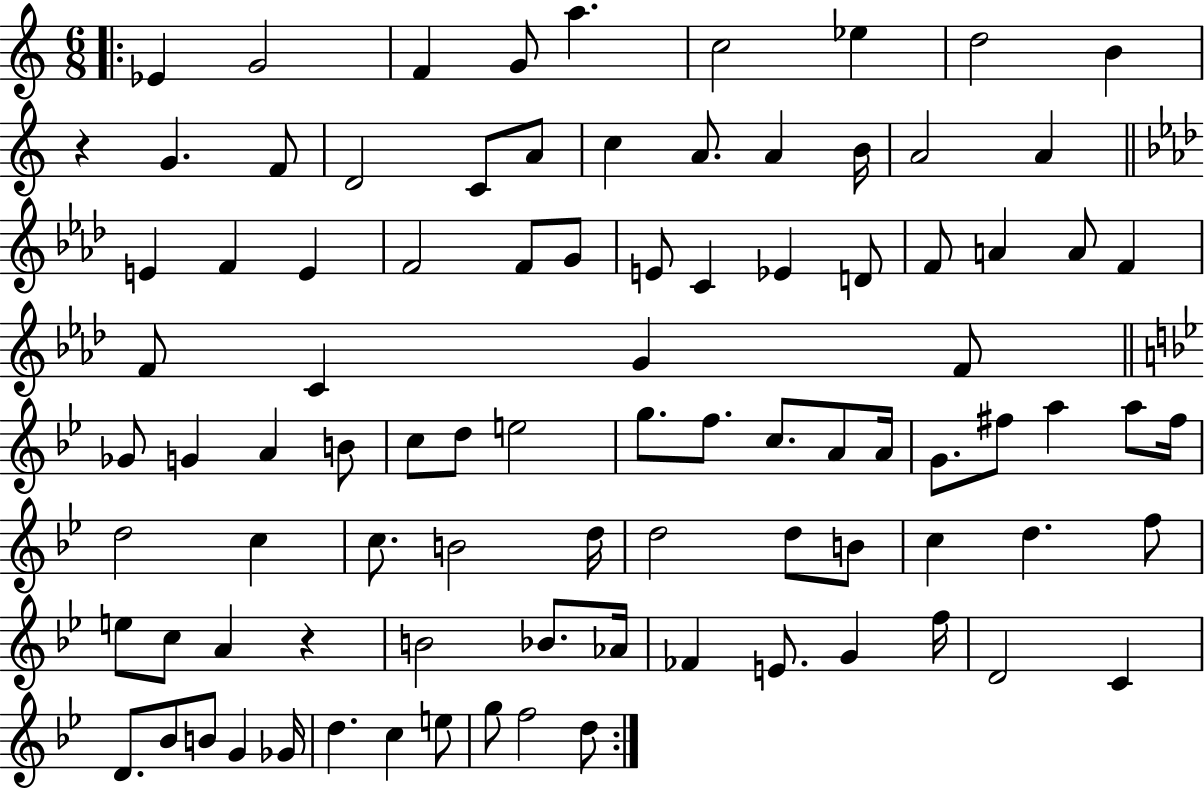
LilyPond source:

{
  \clef treble
  \numericTimeSignature
  \time 6/8
  \key c \major
  \repeat volta 2 { \bar ".|:" ees'4 g'2 | f'4 g'8 a''4. | c''2 ees''4 | d''2 b'4 | \break r4 g'4. f'8 | d'2 c'8 a'8 | c''4 a'8. a'4 b'16 | a'2 a'4 | \break \bar "||" \break \key f \minor e'4 f'4 e'4 | f'2 f'8 g'8 | e'8 c'4 ees'4 d'8 | f'8 a'4 a'8 f'4 | \break f'8 c'4 g'4 f'8 | \bar "||" \break \key g \minor ges'8 g'4 a'4 b'8 | c''8 d''8 e''2 | g''8. f''8. c''8. a'8 a'16 | g'8. fis''8 a''4 a''8 fis''16 | \break d''2 c''4 | c''8. b'2 d''16 | d''2 d''8 b'8 | c''4 d''4. f''8 | \break e''8 c''8 a'4 r4 | b'2 bes'8. aes'16 | fes'4 e'8. g'4 f''16 | d'2 c'4 | \break d'8. bes'8 b'8 g'4 ges'16 | d''4. c''4 e''8 | g''8 f''2 d''8 | }
}